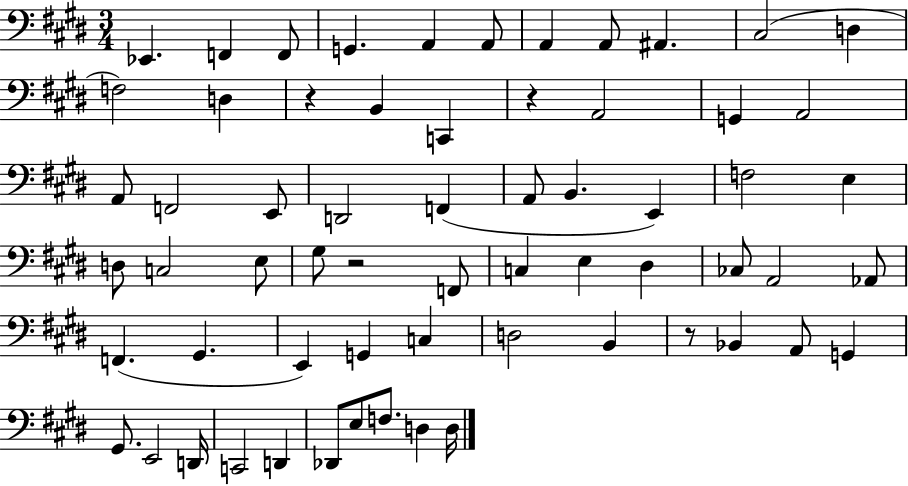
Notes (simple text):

Eb2/q. F2/q F2/e G2/q. A2/q A2/e A2/q A2/e A#2/q. C#3/h D3/q F3/h D3/q R/q B2/q C2/q R/q A2/h G2/q A2/h A2/e F2/h E2/e D2/h F2/q A2/e B2/q. E2/q F3/h E3/q D3/e C3/h E3/e G#3/e R/h F2/e C3/q E3/q D#3/q Cb3/e A2/h Ab2/e F2/q. G#2/q. E2/q G2/q C3/q D3/h B2/q R/e Bb2/q A2/e G2/q G#2/e. E2/h D2/s C2/h D2/q Db2/e E3/e F3/e. D3/q D3/s